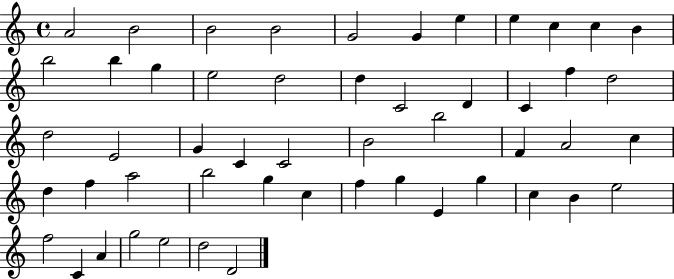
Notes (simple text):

A4/h B4/h B4/h B4/h G4/h G4/q E5/q E5/q C5/q C5/q B4/q B5/h B5/q G5/q E5/h D5/h D5/q C4/h D4/q C4/q F5/q D5/h D5/h E4/h G4/q C4/q C4/h B4/h B5/h F4/q A4/h C5/q D5/q F5/q A5/h B5/h G5/q C5/q F5/q G5/q E4/q G5/q C5/q B4/q E5/h F5/h C4/q A4/q G5/h E5/h D5/h D4/h